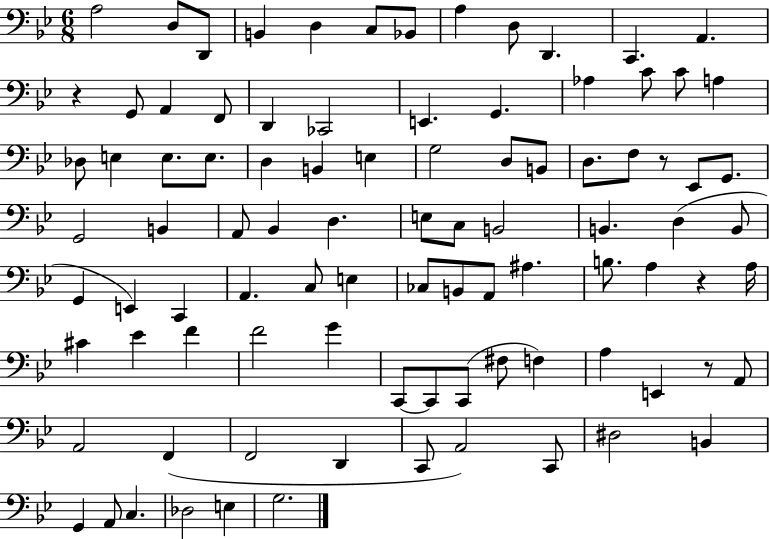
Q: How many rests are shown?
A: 4